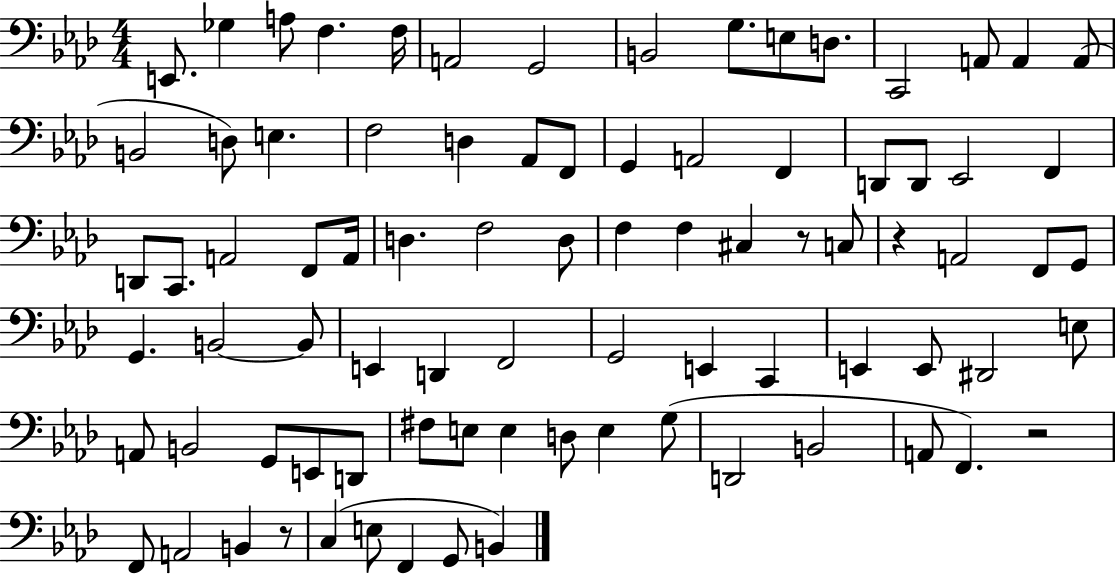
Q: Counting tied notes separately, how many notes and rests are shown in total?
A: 84